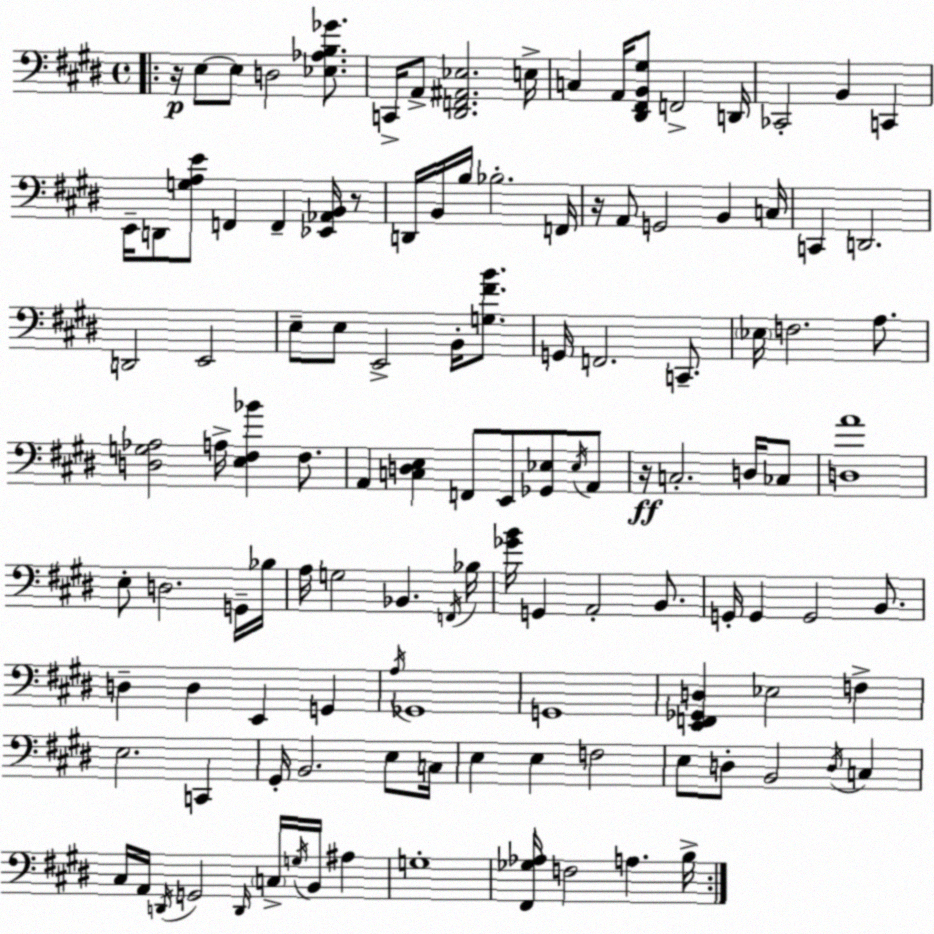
X:1
T:
M:C
L:1/8
K:E clef=bass
|: !p!z/2 E,- E, =D,4 [_E,_A,B,_G]3/2 | !accent!=C,,/2 !accent!A,, [D,,=F,,^A,,_E,]6 !accent!=E,/2 | =C,2 A,,/2 [D,,F,,B,,G,] !accent!=F,,4 =D,,/2 | ._C,,4 B,,2 =C,,2 |
!tenuto!E,,/2 =D,, [=G,A,E] =F,,2 !tenuto!=F,,2 [_E,,_A,,B,,]/2 z | =D,,/2 B,,/2 B,/2 ._B,6 =F,,/2 | z/2 A,, =G,,4 B,,2 =C,/2 | =C,,2 =D,,6 |
=D,,4 E,,4 | !tenuto!E, E, !accent!E,,4 .B,,/2 [=G,FB]3/2 | =G,,/2 =F,,6 !tenuto!=C,,3/2 | _E,/2 =F,6 A,3/2 |
[=D,=G,_A,]4 !accent!=A,/2 [E,F,_B]2 F,3/2 | A,,2 [=C,=D,E,]2 =F,, E,, [_G,,_E,] {/_E,/2} A,, | !ff!z/2 .=C,6 =D,/2 _C, | [=D,A]8 |
.E, =D,6 !tenuto!=G,,/2 _B,/2 | A,/2 =G,4 _B,,3 {/=F,,/2} _B,/2 | [_GB]/2 =G,,2 .A,,4 B,,3/2 | .=G,,/2 =G,,2 =G,,4 B,,3/2 |
!tenuto!=D,2 =D,2 E,,2 =G,,2 | {/A,/2} _G,,8 | =G,,8 | [E,,=F,,_G,,=D,]2 _E,4 !accent!=F,2 |
E,6 =C,,2 | .G,,/2 B,,6 E, =C,/2 | E,2 E,2 =F,4 | E, .=D, B,,4 {/=D,/2} =C,2 |
C,/2 A,,/2 {/=D,,/2} =G,,4 {=D,,/2} !accent!=C,/2 {/=G,/2} B,,/2 ^A,2 | .=G,8 | [F,,_G,_A,]/2 =F,4 =A,3 !accent!B,/2 :|